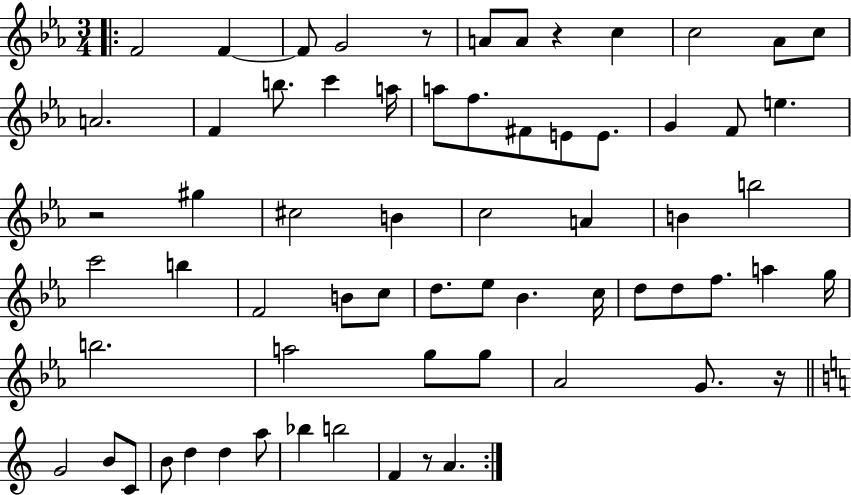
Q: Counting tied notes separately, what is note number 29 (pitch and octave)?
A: B4